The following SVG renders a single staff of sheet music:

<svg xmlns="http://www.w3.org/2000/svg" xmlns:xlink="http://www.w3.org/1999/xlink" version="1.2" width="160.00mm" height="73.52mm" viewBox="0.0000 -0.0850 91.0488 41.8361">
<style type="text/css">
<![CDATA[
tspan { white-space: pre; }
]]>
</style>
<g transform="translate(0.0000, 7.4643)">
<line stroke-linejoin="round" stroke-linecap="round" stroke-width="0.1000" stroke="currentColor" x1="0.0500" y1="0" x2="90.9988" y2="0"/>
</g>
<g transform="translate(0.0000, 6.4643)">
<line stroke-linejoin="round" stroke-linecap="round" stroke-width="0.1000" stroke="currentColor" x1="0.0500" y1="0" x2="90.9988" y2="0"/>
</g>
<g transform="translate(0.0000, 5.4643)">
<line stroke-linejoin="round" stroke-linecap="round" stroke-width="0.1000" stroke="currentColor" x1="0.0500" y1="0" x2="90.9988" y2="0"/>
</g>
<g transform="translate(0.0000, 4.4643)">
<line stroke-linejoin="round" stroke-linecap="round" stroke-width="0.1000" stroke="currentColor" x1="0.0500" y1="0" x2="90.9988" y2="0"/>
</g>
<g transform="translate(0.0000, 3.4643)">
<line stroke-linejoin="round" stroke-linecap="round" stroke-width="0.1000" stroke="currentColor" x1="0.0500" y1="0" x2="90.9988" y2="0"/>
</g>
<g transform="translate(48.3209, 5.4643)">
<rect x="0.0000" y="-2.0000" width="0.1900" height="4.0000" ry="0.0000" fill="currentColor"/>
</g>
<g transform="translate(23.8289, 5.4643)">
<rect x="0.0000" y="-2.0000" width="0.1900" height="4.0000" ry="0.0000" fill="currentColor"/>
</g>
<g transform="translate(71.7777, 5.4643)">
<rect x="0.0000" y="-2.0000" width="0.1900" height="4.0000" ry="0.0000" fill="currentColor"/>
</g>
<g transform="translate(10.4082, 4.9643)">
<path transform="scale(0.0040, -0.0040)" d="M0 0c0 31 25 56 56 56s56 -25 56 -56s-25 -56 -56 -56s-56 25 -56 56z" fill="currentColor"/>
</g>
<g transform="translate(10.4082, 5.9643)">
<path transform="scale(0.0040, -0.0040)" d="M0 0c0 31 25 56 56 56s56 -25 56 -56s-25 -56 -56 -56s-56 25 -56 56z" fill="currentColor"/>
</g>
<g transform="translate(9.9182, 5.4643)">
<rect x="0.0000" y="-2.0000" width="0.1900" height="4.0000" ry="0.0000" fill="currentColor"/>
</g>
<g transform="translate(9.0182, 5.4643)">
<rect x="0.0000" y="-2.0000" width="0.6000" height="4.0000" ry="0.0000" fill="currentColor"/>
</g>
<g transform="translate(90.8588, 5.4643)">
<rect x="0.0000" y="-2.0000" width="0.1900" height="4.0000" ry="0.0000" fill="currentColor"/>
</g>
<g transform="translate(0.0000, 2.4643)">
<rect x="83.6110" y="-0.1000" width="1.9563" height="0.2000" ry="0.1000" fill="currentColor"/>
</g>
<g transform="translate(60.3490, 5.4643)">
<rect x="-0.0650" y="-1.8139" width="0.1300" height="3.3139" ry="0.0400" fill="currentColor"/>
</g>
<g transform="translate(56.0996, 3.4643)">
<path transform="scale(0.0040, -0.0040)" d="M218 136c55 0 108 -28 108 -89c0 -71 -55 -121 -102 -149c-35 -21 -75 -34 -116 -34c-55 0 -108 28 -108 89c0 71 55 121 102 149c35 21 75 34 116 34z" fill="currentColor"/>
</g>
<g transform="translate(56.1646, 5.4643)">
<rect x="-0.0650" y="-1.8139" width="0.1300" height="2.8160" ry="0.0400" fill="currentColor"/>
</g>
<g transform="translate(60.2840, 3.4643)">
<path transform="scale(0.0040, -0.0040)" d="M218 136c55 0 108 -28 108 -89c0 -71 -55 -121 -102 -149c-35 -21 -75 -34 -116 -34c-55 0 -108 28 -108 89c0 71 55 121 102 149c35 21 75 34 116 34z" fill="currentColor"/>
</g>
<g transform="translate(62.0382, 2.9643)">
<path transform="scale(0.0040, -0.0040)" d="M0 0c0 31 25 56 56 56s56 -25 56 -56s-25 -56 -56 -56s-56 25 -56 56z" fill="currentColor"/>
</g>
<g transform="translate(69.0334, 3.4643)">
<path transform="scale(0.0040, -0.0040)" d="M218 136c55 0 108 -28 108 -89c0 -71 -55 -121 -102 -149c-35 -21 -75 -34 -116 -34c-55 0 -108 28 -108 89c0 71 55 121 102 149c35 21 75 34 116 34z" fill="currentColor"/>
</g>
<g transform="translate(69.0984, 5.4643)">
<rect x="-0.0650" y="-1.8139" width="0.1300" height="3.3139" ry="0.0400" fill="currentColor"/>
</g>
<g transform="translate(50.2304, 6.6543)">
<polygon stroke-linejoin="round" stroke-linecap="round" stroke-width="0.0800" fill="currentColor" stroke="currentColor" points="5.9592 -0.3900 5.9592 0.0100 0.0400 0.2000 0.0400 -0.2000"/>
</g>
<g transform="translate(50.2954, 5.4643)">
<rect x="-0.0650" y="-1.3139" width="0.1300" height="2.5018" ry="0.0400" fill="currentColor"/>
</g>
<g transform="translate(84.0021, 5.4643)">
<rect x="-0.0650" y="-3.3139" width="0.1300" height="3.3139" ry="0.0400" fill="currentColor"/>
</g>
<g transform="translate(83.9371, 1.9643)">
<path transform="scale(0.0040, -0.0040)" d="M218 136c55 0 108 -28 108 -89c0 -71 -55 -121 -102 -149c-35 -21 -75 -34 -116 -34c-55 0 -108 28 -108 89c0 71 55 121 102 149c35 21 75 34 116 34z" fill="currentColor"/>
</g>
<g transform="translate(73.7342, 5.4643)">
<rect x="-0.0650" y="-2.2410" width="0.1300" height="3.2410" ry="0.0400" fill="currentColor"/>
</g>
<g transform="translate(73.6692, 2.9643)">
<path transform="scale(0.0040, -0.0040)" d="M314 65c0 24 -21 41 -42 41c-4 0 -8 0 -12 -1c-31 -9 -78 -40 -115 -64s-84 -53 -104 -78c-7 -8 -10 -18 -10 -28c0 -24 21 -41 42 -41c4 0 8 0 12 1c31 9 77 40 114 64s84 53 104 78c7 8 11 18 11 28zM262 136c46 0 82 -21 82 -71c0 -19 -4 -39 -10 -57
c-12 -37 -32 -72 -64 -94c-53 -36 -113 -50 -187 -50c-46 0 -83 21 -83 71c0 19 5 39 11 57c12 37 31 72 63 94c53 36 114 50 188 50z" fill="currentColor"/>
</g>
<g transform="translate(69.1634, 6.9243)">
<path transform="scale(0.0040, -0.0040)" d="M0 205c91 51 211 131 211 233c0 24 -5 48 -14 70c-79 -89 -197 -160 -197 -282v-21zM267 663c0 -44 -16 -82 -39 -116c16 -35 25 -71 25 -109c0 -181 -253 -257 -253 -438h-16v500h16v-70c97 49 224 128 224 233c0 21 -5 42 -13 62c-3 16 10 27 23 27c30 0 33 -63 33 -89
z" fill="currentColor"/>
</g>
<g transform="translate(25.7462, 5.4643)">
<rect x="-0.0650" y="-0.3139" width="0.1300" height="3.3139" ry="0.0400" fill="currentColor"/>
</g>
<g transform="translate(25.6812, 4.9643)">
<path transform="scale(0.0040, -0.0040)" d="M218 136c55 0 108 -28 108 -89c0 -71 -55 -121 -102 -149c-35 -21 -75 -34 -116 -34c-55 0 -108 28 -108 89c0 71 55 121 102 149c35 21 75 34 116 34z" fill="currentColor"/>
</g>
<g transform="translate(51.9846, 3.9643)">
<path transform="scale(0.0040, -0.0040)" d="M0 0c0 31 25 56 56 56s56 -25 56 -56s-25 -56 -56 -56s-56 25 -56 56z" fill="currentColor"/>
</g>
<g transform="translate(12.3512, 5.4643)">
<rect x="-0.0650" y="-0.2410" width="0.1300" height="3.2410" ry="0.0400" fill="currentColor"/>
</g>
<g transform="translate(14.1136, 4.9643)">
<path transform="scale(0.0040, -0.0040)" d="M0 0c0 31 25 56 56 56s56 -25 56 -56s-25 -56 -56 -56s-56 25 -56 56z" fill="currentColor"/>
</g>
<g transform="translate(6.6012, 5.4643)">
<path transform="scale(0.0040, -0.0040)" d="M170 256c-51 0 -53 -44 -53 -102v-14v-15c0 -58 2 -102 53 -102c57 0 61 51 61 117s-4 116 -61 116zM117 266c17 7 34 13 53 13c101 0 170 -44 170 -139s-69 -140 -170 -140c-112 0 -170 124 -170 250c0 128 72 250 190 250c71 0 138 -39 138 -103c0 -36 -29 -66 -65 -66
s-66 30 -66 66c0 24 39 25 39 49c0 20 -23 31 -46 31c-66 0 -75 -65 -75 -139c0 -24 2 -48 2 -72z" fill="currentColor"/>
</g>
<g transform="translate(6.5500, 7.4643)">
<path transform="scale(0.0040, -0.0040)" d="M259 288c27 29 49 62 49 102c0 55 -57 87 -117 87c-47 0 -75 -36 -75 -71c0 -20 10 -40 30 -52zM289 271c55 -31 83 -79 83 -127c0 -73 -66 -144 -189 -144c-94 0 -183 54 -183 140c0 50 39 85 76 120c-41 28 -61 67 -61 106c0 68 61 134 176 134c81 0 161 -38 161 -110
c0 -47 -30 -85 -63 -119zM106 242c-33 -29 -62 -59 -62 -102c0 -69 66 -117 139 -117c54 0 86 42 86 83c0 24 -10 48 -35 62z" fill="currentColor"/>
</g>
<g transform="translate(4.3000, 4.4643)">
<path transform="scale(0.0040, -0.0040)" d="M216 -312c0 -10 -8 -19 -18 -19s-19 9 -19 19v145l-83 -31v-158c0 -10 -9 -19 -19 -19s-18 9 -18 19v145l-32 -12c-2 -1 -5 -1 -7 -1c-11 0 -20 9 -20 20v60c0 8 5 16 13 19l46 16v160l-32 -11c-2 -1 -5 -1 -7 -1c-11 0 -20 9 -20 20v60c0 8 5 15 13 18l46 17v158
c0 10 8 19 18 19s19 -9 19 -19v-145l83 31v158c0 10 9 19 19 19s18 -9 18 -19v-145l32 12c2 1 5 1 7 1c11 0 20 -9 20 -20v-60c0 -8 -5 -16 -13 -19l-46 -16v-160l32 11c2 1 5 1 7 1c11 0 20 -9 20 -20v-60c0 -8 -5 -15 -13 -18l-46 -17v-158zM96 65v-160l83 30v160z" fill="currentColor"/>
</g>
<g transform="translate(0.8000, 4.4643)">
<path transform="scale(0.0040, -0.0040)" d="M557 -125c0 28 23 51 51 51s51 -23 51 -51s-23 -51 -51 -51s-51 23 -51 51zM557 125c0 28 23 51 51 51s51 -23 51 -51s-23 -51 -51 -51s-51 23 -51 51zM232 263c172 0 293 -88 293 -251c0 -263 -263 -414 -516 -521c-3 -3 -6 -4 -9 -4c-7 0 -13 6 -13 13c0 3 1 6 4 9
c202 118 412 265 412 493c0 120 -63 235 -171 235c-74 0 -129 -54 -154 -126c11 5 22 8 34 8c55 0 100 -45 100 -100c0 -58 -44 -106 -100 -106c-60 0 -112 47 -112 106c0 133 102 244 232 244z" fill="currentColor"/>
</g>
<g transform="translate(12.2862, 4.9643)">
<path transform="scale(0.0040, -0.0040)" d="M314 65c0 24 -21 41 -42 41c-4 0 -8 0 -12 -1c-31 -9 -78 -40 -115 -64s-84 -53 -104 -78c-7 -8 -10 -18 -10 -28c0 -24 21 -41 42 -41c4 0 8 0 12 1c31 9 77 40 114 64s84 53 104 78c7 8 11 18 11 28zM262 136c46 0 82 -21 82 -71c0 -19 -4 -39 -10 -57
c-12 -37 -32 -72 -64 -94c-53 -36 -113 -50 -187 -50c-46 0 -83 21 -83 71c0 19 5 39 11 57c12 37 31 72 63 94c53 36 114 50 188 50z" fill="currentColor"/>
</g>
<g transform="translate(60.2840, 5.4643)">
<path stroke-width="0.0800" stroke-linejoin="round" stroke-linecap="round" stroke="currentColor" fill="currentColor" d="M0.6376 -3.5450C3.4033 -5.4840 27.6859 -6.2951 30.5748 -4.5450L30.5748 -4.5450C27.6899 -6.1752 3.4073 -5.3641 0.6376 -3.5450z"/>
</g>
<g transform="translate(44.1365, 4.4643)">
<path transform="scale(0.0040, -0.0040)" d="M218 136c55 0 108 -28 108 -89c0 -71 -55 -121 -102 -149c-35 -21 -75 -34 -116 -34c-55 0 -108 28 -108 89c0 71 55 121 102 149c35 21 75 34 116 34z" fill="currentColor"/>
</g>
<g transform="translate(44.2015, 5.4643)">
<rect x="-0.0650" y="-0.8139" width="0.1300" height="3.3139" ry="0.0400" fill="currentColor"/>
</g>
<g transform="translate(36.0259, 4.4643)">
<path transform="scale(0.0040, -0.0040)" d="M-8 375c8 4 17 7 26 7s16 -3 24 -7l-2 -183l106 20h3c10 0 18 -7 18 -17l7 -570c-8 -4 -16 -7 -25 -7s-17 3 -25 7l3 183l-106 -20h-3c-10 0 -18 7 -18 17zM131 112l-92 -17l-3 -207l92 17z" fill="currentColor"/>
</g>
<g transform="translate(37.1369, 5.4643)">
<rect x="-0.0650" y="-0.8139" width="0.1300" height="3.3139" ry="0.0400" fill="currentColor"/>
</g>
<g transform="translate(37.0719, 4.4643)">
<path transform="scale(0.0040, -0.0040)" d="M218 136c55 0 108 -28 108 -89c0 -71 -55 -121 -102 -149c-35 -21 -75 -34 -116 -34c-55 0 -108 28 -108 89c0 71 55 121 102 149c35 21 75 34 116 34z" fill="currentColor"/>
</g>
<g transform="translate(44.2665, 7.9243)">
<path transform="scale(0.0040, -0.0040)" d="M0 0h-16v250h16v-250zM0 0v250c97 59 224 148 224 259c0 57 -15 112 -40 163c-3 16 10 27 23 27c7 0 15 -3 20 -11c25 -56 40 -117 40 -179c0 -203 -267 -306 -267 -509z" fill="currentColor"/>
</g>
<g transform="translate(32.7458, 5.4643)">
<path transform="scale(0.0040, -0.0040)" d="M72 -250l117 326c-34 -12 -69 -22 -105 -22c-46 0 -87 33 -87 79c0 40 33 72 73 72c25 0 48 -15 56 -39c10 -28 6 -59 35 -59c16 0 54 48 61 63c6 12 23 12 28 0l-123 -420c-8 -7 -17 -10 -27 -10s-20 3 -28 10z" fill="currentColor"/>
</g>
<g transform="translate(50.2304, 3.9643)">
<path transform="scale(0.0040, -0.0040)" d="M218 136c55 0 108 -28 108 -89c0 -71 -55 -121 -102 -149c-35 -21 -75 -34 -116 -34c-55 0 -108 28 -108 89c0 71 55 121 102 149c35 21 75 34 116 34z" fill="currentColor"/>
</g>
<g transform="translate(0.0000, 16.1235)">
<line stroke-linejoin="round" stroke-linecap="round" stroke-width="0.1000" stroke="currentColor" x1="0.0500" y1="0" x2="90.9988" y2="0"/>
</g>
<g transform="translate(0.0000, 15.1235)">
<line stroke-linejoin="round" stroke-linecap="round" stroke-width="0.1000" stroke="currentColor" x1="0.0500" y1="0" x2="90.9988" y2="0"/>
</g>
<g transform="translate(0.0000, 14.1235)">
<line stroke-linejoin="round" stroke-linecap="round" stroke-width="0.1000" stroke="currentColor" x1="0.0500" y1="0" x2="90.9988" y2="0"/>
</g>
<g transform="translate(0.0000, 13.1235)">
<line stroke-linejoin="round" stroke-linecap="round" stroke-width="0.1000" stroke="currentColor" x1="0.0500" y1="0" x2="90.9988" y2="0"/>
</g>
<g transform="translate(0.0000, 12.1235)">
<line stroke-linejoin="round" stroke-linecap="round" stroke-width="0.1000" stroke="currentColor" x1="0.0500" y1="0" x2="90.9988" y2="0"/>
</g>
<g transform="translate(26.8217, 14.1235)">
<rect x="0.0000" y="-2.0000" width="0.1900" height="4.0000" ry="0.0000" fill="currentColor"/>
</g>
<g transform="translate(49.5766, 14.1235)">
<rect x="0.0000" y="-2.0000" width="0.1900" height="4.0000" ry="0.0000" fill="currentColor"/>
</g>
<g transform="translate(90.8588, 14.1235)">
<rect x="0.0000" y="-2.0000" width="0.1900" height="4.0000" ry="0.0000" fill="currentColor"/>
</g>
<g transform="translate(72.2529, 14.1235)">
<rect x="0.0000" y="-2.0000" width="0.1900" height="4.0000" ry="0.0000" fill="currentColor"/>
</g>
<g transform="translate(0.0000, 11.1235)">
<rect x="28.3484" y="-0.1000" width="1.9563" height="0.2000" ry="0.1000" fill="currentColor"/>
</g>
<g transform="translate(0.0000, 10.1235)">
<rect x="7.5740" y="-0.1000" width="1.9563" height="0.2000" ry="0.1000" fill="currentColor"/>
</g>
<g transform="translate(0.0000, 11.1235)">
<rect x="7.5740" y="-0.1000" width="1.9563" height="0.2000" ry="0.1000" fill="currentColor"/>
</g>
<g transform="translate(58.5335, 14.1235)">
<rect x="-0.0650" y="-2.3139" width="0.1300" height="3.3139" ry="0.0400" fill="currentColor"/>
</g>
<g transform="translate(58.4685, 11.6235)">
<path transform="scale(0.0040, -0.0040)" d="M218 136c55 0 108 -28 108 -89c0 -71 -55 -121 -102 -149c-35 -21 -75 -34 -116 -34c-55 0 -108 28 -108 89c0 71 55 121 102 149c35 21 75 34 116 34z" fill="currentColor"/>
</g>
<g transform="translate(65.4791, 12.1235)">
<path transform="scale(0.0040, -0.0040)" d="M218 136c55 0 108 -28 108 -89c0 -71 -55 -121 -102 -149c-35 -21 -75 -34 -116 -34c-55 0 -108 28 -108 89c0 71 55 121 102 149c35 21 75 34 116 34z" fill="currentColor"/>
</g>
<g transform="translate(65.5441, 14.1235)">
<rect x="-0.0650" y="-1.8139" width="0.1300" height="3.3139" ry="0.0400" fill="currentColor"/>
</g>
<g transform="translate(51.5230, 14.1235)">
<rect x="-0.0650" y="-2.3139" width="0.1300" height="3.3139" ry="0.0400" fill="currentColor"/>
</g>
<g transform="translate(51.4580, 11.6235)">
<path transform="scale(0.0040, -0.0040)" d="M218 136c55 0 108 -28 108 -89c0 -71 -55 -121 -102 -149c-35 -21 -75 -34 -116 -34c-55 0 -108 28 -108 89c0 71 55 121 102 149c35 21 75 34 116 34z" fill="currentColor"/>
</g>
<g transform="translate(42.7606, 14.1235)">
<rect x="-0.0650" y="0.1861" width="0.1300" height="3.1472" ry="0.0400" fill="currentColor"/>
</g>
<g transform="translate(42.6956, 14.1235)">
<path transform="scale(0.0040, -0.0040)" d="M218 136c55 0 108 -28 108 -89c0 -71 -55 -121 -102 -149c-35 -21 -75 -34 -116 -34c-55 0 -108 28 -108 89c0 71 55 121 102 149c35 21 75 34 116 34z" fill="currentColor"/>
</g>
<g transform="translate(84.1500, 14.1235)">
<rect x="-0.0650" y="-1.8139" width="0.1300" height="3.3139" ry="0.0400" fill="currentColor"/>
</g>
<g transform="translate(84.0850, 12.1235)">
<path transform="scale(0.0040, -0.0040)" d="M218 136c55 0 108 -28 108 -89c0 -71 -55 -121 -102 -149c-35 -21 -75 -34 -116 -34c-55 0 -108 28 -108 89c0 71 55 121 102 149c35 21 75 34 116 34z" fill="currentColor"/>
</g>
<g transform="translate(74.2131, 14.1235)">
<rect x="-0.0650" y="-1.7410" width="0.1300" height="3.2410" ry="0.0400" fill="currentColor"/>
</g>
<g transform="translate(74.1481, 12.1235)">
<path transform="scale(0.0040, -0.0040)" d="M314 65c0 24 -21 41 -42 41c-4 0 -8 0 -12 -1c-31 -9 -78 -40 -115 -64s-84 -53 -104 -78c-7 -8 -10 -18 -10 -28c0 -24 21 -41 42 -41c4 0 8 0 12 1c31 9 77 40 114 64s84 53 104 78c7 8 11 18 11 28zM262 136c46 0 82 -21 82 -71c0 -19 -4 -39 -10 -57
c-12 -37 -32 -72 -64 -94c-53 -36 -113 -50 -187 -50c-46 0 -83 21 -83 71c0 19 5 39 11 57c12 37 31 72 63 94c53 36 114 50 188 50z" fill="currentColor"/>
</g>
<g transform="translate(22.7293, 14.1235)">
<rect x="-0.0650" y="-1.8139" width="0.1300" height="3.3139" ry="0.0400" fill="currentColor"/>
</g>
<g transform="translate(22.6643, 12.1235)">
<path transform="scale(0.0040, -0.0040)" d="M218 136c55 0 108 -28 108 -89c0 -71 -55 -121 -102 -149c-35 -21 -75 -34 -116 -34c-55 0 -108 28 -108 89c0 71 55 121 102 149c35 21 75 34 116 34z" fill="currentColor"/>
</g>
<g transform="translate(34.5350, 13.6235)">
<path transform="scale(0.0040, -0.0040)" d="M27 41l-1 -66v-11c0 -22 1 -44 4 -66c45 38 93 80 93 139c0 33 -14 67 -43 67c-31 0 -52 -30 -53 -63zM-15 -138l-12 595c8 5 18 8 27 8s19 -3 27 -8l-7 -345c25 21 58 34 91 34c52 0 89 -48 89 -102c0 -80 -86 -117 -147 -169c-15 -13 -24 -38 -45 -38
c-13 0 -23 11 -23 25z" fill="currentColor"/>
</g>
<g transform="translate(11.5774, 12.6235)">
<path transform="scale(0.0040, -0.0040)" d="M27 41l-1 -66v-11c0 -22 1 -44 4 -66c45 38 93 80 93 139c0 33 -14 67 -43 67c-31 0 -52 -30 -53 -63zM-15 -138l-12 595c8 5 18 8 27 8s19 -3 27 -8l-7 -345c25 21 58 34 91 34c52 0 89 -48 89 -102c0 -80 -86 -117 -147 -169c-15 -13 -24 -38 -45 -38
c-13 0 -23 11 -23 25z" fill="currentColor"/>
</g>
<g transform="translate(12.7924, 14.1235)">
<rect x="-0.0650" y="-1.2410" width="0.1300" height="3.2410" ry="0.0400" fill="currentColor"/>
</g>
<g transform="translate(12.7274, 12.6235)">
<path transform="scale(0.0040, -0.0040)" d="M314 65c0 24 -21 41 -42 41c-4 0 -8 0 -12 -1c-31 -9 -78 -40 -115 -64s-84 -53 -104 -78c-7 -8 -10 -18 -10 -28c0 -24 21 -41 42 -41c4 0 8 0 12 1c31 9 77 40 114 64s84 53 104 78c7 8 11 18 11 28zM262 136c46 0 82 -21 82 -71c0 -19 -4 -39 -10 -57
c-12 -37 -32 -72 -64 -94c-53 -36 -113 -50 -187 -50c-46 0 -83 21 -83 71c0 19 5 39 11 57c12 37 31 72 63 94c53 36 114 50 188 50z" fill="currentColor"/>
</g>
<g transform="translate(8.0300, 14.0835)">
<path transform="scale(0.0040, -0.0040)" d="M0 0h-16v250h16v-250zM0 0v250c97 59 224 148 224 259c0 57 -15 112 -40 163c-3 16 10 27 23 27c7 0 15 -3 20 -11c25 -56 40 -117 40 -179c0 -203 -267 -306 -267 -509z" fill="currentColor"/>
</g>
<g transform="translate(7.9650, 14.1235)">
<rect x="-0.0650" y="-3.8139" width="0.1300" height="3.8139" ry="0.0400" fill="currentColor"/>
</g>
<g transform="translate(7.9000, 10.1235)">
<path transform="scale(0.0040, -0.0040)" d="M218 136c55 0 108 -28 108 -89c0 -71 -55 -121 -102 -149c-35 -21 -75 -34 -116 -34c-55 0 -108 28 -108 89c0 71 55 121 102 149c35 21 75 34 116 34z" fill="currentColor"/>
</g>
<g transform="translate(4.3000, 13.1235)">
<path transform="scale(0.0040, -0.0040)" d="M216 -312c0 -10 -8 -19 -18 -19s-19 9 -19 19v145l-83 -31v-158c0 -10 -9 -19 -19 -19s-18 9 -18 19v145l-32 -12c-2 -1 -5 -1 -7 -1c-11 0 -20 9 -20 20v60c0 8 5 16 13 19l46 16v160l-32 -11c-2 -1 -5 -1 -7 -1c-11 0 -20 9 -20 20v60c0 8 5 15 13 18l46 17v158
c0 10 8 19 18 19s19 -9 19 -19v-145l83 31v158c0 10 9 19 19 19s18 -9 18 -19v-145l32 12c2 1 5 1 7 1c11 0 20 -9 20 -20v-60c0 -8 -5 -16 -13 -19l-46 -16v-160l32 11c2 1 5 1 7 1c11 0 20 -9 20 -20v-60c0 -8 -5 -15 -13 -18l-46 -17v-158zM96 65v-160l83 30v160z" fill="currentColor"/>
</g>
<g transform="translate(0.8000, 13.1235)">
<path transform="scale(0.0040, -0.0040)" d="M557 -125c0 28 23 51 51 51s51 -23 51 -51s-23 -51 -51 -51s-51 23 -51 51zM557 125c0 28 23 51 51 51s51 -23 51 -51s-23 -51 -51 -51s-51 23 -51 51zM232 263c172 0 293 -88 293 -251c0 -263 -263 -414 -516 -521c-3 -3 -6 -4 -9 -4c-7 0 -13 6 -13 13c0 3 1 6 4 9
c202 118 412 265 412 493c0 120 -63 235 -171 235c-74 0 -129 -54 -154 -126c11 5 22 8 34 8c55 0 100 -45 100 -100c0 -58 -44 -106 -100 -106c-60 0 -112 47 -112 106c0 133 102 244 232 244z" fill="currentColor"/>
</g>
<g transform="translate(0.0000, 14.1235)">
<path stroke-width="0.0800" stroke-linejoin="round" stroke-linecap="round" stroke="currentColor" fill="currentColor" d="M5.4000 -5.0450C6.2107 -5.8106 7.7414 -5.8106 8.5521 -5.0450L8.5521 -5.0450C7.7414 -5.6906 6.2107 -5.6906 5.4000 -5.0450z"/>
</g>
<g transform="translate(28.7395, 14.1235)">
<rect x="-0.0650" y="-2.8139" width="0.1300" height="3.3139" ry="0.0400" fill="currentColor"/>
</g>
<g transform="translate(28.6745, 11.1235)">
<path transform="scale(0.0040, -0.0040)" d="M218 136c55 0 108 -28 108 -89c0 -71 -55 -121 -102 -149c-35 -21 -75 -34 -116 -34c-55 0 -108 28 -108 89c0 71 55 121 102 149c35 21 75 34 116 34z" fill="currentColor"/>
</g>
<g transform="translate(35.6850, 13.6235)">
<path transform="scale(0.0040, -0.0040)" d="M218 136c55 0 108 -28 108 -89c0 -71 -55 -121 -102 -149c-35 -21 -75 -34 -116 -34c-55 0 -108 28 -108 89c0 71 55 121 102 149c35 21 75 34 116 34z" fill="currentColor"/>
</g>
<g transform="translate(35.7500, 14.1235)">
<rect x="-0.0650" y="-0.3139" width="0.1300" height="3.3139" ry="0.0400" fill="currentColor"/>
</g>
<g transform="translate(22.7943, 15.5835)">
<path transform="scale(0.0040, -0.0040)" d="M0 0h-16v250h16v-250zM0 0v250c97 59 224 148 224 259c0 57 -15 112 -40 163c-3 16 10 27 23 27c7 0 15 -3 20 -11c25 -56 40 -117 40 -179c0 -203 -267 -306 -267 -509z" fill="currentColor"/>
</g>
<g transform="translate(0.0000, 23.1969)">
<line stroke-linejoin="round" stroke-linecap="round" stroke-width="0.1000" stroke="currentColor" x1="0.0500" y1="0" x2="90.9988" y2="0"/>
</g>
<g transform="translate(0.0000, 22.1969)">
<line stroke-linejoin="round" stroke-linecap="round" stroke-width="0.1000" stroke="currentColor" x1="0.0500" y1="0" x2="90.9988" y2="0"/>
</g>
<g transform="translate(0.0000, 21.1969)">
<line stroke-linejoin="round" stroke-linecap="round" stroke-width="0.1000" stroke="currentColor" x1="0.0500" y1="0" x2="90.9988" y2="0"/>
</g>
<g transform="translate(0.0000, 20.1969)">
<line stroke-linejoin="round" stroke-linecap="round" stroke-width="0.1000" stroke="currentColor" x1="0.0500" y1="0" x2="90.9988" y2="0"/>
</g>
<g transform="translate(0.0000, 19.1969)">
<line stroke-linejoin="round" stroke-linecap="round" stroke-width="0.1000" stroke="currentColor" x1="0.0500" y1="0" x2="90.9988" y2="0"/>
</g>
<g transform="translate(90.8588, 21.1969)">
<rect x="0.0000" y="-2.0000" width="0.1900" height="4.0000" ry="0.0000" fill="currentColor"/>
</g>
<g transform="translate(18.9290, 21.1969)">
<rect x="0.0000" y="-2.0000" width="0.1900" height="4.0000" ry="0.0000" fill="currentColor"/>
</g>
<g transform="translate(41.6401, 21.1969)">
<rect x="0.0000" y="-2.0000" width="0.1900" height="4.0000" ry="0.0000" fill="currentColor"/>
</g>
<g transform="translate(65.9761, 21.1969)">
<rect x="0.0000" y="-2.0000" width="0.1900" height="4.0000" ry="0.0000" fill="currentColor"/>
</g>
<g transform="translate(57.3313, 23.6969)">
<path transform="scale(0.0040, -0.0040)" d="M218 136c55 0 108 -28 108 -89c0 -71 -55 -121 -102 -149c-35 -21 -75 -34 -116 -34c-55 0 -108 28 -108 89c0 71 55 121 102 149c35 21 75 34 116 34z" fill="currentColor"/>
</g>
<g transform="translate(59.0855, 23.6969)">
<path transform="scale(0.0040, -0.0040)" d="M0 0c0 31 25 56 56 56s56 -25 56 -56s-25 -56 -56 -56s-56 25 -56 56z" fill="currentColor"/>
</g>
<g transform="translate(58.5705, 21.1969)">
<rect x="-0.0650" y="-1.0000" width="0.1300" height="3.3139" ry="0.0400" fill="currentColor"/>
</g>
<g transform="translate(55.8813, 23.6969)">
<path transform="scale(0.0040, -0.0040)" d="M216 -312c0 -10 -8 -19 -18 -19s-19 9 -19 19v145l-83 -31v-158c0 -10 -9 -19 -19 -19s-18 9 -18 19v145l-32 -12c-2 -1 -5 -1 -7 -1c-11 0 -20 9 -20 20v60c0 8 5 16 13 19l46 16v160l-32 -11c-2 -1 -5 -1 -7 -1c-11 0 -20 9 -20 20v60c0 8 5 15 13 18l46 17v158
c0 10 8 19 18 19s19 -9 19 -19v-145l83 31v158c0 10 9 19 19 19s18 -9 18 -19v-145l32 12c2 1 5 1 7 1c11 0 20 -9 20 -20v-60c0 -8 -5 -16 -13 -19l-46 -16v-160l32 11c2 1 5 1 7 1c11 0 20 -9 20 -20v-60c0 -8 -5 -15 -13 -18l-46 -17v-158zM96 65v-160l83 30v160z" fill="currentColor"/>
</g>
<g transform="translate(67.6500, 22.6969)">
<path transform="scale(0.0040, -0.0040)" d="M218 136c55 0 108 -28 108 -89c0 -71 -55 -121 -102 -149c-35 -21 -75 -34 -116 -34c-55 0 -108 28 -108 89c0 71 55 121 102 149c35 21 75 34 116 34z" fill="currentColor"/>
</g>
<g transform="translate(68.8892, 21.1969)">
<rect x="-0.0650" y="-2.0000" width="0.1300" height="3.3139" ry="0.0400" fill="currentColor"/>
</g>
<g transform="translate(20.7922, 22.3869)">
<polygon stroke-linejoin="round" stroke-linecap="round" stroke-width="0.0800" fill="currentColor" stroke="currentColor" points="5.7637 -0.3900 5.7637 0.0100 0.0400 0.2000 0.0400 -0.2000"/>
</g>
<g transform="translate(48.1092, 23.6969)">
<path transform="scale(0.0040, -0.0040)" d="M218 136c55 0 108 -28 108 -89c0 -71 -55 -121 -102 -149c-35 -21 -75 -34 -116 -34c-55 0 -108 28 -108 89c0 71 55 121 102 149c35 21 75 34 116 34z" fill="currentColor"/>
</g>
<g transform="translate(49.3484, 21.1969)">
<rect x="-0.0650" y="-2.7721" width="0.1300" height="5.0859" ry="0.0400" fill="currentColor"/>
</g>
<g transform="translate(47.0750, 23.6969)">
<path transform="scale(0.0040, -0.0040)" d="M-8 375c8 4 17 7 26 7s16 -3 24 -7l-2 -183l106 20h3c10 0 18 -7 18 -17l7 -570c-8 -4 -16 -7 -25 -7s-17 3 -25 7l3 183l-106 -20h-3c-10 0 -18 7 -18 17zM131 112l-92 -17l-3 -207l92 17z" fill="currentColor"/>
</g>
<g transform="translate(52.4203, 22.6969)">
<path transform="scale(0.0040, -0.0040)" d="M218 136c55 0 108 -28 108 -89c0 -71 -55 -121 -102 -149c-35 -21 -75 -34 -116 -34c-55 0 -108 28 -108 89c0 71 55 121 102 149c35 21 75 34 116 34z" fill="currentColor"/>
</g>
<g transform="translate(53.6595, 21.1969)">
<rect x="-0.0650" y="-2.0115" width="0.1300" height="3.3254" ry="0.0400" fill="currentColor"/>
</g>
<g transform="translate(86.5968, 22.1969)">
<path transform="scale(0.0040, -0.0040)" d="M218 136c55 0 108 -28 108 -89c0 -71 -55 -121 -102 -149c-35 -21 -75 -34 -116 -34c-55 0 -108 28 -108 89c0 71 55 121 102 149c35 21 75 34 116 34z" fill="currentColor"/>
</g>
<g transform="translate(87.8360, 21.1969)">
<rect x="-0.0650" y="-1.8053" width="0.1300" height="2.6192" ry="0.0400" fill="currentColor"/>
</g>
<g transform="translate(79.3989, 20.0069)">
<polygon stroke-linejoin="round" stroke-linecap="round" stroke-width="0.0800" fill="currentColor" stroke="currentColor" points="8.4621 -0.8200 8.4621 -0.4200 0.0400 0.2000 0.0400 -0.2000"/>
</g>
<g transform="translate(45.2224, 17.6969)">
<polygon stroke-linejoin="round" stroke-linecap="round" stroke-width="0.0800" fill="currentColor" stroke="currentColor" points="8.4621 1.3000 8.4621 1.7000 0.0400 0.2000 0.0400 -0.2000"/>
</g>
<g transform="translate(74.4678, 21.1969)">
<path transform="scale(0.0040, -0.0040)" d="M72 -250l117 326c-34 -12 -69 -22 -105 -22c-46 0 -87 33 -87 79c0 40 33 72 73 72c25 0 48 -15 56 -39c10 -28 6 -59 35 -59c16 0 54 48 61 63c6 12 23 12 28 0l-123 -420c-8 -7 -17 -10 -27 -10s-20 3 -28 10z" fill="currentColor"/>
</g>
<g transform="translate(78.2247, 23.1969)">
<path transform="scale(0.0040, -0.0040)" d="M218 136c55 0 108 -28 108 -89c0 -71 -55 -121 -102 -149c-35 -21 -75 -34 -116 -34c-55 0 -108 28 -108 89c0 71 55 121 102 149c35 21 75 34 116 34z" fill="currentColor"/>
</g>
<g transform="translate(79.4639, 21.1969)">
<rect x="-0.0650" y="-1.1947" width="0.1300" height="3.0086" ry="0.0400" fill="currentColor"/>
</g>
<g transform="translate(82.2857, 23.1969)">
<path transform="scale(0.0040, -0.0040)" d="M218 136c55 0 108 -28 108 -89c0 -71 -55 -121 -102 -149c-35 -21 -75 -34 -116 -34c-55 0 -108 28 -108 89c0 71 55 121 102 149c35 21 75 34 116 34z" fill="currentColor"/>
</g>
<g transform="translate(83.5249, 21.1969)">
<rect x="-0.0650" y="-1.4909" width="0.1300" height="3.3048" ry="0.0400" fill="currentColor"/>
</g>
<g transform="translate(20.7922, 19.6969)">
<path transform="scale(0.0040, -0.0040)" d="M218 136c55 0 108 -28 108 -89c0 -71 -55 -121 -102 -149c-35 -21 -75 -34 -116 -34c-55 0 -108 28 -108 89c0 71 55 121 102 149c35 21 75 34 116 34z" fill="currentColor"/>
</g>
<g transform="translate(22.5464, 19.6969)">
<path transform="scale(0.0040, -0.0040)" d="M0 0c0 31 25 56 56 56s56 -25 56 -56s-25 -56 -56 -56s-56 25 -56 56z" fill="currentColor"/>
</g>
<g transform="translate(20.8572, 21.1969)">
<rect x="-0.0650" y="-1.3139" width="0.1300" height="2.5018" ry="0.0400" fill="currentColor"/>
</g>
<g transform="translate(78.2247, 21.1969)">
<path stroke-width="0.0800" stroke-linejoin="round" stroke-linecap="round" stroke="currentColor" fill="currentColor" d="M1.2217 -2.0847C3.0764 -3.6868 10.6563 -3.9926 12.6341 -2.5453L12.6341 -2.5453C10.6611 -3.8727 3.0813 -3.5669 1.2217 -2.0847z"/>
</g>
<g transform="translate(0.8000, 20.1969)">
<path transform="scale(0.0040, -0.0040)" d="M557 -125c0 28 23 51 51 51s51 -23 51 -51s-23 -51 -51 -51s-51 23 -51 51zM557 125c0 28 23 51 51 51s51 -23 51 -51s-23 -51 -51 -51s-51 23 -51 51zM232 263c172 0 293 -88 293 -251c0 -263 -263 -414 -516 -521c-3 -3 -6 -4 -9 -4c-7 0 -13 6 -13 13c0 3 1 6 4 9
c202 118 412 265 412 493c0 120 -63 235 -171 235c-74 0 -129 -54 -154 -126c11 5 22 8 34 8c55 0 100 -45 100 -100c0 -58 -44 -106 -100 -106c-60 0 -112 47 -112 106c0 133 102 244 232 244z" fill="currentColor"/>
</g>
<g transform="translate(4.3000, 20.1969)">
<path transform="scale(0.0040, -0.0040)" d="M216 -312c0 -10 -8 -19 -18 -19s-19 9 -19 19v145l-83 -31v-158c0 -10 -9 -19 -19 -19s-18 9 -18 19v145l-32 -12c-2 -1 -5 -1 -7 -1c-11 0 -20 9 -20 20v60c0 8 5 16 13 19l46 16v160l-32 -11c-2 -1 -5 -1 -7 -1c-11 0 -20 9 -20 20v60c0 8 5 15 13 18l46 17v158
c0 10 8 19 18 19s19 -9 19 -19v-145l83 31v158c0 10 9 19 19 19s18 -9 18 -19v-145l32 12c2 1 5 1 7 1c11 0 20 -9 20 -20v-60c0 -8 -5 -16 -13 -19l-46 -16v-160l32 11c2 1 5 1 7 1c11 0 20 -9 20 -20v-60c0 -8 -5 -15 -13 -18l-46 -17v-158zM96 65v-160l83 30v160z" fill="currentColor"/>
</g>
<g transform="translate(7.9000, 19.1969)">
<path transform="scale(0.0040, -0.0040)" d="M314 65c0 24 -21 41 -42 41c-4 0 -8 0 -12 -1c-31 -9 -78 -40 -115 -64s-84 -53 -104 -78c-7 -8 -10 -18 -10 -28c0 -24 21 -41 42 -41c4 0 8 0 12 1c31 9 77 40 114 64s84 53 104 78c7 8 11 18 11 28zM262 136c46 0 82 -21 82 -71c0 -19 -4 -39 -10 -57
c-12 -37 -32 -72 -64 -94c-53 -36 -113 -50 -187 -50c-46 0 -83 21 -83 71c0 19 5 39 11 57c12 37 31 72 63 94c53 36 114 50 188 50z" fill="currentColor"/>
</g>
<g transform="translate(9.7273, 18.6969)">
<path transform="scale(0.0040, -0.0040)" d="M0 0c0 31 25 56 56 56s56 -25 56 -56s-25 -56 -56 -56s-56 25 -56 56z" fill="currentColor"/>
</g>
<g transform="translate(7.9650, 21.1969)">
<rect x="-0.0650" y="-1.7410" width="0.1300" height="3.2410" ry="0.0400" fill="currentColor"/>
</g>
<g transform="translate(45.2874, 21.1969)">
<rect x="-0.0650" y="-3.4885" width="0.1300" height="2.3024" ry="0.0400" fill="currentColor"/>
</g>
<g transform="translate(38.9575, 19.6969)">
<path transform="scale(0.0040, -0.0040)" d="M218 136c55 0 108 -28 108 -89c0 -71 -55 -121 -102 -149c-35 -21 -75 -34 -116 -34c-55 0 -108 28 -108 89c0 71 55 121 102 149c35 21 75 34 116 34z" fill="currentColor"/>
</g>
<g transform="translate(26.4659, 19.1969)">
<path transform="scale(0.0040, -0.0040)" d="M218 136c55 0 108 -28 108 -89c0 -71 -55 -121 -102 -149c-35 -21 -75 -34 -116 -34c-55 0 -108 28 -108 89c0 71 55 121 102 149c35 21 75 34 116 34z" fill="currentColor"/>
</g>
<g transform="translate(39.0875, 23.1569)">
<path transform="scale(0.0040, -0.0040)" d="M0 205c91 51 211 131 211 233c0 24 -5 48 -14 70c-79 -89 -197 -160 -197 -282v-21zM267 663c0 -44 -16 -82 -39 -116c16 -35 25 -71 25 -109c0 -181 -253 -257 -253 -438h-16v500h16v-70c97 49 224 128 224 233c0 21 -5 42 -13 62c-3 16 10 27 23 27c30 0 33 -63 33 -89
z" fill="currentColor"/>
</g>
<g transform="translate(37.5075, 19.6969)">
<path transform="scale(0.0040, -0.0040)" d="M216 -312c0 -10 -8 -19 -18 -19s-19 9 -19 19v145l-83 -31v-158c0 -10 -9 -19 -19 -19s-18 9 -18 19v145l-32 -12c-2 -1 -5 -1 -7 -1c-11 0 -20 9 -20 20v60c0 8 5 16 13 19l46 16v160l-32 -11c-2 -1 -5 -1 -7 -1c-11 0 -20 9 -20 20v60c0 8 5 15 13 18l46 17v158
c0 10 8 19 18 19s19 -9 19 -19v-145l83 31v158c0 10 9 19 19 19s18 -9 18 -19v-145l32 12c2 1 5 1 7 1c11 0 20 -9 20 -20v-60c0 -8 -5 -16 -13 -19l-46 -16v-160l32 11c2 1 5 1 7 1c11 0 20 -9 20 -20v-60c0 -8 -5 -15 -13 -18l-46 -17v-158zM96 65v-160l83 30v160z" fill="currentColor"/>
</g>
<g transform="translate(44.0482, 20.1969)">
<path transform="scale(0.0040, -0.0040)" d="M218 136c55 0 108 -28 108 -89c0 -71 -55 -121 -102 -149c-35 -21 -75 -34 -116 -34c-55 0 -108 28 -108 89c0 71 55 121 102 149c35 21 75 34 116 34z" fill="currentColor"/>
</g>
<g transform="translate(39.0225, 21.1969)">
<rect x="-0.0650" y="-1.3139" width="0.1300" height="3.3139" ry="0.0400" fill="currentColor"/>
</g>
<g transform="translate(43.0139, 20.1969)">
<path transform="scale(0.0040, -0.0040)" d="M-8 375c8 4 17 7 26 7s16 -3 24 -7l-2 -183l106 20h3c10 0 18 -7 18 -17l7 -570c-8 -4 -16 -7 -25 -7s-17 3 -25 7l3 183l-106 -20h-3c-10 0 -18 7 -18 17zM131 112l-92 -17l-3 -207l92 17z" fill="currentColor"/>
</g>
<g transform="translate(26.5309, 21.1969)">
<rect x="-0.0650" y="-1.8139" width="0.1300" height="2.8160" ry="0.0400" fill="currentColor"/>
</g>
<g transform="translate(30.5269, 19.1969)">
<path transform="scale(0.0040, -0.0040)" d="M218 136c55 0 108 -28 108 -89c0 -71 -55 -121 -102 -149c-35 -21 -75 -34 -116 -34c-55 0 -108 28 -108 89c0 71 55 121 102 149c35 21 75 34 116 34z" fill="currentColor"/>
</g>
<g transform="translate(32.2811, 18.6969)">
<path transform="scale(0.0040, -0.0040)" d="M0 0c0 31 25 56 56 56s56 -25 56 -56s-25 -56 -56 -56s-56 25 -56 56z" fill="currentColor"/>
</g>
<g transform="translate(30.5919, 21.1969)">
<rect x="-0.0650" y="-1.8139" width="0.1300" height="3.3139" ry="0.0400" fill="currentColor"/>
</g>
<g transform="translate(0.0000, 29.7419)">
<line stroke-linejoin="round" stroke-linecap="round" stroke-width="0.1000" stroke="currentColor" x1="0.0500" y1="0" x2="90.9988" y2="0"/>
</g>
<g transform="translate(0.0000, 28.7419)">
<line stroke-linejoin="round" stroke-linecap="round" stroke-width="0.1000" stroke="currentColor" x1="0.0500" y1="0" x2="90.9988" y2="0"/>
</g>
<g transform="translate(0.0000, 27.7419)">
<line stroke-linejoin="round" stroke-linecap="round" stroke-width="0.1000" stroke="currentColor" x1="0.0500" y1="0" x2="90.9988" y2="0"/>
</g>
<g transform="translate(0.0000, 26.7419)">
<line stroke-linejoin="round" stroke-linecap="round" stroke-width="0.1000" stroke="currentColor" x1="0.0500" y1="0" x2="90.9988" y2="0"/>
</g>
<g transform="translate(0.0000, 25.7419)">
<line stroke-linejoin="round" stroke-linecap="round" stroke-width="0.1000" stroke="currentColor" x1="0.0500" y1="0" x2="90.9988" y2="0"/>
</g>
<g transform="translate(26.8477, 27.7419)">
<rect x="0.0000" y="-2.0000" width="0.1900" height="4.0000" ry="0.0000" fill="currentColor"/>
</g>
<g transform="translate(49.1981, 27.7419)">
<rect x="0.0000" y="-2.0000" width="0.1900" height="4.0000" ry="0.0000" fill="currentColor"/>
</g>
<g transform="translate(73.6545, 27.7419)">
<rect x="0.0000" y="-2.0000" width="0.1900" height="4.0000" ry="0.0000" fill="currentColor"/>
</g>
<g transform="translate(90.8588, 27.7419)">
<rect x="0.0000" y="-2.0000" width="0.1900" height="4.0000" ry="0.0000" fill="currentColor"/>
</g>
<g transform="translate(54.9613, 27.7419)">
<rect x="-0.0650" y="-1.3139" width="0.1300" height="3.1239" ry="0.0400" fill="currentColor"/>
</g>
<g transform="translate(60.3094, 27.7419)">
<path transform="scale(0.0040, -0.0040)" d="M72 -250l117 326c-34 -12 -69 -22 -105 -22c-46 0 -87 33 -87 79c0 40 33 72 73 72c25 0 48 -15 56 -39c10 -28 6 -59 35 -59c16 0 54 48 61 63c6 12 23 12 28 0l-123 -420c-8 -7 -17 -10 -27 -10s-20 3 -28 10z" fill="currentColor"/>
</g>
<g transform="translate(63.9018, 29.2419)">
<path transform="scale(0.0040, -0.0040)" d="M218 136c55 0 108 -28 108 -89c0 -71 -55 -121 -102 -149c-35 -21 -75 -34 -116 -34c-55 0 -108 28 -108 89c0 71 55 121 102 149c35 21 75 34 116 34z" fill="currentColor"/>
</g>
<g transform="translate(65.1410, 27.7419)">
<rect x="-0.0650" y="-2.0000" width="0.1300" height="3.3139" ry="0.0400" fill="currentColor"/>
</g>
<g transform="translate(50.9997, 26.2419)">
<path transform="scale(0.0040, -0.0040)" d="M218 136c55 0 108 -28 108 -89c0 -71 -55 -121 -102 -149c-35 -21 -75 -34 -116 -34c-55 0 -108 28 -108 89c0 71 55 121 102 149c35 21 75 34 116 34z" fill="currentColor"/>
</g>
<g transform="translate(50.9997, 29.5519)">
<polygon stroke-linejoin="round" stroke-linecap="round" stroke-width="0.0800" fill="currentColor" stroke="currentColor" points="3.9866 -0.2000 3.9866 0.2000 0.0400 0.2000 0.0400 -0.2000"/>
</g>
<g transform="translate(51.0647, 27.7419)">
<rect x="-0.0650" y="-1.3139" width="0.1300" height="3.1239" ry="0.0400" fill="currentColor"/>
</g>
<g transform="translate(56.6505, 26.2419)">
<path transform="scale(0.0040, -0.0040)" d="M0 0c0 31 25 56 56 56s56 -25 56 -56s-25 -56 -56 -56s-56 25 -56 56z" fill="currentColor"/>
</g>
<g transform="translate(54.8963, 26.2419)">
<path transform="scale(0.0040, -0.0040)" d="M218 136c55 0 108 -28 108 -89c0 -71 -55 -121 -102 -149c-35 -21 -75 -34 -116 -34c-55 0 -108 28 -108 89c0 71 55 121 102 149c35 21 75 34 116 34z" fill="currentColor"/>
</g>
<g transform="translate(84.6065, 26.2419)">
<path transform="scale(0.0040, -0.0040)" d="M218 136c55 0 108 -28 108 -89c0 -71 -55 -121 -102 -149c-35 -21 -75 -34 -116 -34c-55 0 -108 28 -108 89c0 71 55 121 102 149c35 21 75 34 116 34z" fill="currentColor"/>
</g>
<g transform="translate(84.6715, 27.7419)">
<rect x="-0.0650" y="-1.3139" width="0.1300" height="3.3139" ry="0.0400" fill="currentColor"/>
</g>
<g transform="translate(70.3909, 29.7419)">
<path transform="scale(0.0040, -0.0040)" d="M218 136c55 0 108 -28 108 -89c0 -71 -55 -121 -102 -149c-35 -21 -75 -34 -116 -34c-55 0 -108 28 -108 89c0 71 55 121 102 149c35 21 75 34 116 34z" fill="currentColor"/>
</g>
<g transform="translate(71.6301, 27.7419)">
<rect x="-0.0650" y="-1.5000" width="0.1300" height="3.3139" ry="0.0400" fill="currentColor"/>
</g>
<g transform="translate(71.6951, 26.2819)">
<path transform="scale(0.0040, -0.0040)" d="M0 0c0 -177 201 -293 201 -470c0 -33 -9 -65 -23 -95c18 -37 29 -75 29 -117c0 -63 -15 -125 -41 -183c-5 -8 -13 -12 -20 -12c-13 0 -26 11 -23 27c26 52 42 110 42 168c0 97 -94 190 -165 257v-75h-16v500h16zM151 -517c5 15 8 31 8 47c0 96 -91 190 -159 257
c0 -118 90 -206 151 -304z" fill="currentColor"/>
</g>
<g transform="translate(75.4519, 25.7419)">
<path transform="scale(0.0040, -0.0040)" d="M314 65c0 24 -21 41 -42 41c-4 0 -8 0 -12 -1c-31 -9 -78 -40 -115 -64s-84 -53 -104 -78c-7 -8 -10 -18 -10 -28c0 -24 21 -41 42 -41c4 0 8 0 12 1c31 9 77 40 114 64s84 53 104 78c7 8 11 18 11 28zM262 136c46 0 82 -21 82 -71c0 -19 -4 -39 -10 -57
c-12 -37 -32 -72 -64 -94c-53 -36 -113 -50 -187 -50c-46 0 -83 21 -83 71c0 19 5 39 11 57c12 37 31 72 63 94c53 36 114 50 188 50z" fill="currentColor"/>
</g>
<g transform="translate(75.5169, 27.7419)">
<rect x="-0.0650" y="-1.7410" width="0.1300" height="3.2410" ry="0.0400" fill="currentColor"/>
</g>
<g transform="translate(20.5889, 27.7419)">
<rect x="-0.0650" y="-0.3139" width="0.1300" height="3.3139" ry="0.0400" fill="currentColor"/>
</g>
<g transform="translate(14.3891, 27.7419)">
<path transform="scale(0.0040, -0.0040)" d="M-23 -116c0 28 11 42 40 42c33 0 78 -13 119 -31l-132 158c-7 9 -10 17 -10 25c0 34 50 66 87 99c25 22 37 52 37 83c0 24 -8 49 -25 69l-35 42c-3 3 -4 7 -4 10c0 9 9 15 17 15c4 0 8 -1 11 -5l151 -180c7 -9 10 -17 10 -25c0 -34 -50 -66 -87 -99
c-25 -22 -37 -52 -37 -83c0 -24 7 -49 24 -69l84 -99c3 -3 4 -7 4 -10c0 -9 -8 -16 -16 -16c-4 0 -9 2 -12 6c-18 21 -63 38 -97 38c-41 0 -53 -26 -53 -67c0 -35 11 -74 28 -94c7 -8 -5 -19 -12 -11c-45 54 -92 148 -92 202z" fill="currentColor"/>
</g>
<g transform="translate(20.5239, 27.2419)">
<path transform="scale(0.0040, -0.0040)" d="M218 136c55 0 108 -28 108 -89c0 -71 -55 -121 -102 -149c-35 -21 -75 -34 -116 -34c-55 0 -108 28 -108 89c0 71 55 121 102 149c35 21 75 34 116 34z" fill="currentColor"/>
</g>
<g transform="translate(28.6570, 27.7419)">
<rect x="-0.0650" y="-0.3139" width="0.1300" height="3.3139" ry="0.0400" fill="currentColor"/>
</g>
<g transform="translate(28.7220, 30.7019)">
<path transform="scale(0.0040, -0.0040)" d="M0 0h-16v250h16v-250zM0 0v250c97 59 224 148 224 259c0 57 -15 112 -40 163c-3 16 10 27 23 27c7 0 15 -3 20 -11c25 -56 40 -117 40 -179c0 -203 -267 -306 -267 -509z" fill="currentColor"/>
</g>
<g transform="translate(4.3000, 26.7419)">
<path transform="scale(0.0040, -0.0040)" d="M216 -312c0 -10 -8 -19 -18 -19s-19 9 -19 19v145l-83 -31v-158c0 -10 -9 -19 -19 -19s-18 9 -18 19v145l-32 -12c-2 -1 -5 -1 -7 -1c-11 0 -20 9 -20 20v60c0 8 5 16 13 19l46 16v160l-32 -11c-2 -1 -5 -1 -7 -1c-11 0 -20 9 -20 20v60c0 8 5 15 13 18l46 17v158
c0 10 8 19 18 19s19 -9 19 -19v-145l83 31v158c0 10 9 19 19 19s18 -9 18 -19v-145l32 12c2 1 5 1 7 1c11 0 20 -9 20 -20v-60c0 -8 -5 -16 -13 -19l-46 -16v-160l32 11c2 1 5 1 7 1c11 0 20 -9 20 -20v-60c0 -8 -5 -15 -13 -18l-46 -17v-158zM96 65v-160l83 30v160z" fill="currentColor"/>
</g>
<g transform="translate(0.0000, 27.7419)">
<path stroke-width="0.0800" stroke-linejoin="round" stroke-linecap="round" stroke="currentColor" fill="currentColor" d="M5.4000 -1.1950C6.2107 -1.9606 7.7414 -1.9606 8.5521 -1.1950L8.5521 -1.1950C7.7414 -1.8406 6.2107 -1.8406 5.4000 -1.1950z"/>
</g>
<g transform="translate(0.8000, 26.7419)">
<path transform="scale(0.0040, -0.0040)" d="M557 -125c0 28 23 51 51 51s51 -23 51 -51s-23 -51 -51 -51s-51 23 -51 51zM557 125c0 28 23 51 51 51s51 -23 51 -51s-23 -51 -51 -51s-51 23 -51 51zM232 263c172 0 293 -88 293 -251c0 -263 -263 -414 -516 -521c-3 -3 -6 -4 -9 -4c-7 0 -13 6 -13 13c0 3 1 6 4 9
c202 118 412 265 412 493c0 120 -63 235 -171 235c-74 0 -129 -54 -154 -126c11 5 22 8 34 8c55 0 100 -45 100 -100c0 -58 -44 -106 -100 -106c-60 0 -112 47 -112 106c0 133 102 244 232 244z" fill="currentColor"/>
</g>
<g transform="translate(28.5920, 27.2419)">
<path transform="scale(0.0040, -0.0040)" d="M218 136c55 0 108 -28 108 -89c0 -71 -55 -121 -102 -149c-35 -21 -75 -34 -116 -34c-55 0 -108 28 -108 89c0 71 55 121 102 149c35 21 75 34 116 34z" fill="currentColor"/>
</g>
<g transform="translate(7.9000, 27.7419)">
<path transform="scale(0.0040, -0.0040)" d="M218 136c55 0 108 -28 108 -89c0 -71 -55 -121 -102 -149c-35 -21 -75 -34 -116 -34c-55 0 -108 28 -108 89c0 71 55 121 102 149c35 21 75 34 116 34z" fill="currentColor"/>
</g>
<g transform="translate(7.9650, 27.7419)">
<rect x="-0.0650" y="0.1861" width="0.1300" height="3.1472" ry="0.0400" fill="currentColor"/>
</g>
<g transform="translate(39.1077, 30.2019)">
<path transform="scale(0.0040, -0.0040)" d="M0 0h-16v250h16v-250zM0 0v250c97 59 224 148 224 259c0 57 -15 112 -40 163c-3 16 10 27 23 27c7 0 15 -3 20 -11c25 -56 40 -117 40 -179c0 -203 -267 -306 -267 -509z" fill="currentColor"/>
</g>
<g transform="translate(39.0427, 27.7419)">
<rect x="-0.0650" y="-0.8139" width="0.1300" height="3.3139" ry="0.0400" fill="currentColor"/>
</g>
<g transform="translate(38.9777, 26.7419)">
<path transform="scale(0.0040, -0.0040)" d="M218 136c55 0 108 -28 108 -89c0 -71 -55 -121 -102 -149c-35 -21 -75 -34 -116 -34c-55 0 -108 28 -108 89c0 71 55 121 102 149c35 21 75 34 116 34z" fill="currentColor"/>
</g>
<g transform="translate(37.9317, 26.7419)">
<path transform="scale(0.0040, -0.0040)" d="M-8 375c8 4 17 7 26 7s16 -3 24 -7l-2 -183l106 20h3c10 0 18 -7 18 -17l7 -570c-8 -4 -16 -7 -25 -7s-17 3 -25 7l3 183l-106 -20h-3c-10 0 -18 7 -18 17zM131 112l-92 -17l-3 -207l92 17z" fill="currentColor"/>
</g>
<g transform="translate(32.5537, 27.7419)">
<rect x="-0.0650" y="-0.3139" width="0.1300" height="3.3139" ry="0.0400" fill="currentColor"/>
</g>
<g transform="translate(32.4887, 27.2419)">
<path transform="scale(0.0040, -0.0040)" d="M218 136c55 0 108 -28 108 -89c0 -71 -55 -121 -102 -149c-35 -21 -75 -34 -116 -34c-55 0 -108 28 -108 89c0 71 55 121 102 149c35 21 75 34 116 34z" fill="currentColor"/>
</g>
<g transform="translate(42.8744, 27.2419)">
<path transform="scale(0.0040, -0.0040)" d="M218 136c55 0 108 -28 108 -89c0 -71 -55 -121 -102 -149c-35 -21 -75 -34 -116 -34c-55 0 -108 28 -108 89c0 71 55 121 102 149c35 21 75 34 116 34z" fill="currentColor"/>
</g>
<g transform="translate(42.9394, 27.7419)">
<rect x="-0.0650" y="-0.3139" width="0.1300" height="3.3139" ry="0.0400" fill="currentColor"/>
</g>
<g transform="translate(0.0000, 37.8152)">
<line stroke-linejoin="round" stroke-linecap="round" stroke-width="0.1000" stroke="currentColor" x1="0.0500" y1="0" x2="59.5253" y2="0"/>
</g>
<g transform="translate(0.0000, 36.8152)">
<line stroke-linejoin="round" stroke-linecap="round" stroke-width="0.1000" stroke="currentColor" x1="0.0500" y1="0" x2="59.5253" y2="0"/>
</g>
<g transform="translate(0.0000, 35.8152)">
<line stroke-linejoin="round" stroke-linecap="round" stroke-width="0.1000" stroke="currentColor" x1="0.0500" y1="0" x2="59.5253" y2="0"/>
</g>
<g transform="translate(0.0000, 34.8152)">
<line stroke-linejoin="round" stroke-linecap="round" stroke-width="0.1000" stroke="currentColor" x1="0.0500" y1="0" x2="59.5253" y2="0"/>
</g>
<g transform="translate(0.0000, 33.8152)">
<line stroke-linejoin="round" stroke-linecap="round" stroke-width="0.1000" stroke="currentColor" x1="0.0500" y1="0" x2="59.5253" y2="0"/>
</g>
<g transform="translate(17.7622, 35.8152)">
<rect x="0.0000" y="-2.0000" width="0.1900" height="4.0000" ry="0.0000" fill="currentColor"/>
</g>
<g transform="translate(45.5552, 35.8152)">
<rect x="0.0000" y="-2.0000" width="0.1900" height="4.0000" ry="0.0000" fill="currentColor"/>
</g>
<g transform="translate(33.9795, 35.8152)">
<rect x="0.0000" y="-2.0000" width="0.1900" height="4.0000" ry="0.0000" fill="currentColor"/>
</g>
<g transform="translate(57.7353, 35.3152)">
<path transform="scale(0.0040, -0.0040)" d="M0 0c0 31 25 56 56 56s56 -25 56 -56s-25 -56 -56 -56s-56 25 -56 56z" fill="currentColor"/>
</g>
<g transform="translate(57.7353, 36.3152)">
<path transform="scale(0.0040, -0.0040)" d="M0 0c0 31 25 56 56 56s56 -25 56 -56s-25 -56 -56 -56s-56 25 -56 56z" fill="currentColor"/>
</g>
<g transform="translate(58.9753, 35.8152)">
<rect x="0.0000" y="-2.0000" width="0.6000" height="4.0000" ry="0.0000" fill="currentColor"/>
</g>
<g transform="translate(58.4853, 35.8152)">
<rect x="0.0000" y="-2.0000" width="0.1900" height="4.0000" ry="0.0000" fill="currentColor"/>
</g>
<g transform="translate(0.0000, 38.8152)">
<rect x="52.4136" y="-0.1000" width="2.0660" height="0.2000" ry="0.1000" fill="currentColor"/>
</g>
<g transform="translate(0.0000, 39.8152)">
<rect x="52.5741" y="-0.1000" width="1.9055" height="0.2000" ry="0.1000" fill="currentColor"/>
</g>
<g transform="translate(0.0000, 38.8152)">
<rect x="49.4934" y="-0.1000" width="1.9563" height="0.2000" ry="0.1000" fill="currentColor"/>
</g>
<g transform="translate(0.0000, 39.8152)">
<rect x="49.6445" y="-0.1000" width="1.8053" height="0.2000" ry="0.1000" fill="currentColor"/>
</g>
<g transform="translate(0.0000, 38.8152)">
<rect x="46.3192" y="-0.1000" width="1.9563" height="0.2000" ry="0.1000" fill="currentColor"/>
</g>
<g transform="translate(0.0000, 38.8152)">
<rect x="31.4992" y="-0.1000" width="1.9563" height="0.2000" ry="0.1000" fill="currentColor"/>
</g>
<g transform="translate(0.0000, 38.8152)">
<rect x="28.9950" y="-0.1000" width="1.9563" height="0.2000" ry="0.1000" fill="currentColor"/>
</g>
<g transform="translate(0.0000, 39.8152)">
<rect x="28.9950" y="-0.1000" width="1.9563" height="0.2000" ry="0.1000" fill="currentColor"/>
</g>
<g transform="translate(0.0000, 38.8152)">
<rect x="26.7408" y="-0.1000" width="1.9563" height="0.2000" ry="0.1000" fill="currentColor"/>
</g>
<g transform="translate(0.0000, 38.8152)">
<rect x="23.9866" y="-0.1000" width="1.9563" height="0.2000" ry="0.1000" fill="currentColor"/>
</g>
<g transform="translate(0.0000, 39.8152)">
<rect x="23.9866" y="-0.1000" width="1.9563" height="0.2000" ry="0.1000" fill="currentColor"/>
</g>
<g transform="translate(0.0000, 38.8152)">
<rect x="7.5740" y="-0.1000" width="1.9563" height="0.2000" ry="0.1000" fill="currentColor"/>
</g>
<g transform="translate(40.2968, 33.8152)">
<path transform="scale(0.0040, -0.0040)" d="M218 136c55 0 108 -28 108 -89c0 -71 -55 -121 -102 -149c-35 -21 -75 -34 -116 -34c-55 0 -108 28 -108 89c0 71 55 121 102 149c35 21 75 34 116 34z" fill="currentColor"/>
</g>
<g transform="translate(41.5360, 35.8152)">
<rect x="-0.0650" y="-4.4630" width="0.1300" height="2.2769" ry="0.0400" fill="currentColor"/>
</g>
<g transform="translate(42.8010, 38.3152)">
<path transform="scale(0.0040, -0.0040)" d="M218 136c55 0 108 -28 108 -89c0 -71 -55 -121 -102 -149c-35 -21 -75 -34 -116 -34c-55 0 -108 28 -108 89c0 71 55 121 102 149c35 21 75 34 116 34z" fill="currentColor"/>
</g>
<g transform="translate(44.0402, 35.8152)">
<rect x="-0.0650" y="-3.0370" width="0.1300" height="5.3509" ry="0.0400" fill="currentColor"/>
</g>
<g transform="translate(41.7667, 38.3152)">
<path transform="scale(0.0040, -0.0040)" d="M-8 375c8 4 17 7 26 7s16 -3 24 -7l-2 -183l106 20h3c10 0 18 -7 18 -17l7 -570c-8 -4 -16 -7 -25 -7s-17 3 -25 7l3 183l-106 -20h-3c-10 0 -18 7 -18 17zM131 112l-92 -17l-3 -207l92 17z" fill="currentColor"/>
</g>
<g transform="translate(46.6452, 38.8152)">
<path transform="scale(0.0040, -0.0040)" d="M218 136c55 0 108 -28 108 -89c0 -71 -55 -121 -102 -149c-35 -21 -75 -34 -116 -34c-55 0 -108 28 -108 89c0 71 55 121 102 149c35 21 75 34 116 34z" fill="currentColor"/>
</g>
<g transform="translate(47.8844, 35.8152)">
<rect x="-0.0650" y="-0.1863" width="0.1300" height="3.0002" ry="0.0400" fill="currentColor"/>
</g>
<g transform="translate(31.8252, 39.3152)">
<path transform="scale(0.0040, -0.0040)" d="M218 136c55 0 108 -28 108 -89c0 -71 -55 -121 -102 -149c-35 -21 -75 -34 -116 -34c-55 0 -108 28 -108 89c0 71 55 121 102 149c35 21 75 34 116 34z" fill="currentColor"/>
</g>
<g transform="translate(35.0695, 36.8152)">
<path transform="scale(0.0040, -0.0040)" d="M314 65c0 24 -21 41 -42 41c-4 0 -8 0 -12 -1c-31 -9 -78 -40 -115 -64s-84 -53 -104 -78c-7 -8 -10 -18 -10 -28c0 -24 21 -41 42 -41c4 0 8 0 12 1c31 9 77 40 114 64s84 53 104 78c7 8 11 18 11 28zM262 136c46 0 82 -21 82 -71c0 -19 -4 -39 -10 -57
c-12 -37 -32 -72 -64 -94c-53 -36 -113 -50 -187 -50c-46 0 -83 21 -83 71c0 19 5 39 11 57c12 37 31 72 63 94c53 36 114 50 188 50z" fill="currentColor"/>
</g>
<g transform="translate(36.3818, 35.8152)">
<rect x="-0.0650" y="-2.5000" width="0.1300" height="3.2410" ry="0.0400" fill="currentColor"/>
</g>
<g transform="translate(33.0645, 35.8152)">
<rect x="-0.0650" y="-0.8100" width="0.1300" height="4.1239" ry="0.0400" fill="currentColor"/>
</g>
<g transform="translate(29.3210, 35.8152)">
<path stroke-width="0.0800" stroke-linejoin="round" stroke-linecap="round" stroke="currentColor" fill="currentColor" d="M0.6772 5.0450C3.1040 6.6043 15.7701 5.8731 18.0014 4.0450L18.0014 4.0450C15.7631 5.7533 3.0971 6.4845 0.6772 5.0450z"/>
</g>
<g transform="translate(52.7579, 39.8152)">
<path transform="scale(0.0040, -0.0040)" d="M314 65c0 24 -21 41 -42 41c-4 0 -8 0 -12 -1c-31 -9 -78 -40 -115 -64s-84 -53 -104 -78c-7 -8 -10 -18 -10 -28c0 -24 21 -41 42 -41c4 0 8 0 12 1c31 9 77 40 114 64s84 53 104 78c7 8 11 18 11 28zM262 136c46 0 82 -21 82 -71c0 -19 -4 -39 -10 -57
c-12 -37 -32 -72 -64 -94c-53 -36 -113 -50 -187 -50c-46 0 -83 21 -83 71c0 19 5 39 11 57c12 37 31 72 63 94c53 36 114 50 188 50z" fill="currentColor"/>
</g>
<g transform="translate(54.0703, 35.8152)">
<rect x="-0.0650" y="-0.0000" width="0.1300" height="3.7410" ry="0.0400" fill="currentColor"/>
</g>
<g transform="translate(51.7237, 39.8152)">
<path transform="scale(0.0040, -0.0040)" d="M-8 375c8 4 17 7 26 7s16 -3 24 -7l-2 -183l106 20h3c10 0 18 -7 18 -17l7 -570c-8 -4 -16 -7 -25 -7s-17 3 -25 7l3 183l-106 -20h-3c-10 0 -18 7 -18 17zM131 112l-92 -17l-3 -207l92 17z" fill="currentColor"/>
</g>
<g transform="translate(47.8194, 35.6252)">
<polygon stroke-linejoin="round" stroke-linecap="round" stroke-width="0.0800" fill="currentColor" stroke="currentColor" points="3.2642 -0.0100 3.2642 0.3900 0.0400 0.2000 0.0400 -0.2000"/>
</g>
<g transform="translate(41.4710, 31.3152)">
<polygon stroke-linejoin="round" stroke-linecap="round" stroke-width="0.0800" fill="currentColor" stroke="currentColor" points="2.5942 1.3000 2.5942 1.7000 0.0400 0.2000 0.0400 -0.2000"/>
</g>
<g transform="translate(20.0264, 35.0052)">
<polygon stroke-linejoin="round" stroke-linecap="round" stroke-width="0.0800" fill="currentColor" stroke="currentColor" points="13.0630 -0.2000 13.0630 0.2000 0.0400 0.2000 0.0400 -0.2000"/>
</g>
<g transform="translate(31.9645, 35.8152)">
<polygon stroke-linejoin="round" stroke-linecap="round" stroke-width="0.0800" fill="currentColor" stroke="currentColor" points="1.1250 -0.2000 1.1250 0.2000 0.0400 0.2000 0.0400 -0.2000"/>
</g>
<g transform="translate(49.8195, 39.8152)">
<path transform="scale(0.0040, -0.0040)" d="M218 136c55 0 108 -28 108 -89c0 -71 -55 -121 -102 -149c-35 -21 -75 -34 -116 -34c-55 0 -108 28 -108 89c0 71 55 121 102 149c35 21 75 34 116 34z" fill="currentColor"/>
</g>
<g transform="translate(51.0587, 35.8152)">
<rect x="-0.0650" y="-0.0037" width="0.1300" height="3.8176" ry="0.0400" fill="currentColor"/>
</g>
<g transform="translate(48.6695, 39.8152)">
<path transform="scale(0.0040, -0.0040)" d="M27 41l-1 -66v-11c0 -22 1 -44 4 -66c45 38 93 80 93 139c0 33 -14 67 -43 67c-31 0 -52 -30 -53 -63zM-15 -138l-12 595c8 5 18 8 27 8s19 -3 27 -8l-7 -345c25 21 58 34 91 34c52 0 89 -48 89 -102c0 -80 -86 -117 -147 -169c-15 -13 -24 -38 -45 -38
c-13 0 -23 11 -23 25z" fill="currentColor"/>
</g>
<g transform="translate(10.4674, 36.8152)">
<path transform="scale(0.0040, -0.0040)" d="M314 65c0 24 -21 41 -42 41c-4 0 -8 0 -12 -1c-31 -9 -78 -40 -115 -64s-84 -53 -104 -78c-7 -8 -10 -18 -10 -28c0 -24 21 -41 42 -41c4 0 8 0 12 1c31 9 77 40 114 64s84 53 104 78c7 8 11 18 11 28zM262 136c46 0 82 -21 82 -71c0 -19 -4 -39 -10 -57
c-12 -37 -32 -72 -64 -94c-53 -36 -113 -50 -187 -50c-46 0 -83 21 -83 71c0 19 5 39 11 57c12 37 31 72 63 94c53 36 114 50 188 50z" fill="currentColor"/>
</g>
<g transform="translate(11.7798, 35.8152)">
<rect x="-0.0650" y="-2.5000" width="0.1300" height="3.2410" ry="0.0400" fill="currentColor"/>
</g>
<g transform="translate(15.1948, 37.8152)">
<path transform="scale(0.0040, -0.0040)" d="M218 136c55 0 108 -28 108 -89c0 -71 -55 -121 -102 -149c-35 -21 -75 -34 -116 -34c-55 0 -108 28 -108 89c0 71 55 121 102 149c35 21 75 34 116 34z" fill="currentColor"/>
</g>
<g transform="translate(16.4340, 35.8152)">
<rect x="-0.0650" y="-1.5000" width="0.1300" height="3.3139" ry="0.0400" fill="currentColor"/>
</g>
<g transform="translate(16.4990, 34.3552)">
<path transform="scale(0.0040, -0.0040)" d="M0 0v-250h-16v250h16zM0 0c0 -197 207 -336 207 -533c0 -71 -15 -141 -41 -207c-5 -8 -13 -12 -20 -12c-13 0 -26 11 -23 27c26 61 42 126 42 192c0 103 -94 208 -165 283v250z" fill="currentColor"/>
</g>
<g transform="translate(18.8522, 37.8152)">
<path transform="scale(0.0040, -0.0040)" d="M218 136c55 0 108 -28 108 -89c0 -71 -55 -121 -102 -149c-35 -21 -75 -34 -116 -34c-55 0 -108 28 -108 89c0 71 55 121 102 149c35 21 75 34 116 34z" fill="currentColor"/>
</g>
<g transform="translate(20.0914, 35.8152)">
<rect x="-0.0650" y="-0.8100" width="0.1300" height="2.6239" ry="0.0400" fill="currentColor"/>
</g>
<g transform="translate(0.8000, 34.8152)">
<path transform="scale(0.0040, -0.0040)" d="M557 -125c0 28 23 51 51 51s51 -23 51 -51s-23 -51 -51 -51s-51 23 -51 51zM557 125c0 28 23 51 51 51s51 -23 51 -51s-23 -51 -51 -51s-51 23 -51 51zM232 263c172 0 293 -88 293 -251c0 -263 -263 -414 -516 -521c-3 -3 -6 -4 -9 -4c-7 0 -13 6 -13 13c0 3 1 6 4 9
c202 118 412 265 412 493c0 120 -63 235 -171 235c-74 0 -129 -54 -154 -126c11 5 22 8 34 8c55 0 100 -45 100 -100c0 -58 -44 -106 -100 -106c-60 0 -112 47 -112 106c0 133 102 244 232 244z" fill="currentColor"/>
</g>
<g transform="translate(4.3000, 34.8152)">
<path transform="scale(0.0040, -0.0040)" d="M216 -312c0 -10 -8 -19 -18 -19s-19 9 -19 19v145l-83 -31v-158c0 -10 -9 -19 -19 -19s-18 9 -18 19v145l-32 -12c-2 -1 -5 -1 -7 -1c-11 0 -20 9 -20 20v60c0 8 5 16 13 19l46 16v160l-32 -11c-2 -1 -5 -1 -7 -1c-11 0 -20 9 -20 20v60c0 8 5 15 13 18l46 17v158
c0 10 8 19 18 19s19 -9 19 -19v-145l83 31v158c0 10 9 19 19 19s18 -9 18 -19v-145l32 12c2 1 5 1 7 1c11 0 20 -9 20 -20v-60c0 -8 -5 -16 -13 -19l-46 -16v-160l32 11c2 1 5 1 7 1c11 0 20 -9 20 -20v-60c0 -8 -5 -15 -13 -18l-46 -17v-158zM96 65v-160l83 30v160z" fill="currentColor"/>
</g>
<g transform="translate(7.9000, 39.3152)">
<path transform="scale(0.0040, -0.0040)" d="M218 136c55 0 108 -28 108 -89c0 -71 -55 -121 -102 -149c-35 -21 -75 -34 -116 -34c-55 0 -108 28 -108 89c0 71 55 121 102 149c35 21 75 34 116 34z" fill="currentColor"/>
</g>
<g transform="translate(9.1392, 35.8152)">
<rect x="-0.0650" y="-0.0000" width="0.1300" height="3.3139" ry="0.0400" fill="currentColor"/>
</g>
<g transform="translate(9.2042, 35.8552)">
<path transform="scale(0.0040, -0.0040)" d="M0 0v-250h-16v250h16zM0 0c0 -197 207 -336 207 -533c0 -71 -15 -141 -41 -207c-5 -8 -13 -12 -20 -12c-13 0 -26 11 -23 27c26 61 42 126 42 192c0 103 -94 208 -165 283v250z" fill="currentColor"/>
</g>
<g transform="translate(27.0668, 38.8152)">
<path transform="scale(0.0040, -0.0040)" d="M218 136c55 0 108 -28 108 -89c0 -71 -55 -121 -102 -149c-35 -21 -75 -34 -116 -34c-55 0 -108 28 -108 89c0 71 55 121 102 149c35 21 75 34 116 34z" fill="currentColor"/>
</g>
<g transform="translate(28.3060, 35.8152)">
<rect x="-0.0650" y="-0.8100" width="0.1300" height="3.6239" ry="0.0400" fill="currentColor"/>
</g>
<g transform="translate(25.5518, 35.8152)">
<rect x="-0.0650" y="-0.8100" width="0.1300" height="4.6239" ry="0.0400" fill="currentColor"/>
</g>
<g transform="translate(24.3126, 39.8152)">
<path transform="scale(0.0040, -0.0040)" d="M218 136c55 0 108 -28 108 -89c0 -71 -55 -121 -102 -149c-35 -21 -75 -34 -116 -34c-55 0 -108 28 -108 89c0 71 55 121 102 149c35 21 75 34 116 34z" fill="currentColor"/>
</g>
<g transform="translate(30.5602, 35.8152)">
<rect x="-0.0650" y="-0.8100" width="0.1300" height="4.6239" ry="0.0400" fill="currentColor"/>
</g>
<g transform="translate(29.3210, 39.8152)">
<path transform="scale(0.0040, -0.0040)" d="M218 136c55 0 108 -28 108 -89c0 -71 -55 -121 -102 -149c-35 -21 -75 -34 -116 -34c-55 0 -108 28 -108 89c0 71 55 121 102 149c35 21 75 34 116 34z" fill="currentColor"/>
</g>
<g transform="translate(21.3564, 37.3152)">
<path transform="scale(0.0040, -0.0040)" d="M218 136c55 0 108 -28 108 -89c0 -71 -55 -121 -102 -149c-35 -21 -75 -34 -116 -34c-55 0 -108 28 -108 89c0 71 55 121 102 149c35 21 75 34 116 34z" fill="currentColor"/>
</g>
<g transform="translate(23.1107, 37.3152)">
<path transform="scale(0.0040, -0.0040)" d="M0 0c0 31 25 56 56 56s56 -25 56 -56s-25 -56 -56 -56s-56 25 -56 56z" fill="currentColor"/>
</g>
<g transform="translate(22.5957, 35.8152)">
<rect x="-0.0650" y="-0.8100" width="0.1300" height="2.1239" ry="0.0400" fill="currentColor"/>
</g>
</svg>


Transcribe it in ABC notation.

X:1
T:
M:6/8
L:1/8
K:G clef=bass
|: E,6 | E,2 z =F,2 =F, | G,3/2 A, (A,3 A,/2 | B,4 D2 |
E) _G,4 A, | C2 _E,2 D,2 | B,2 B,2 A,2 | A,4 A,2 |
A,6 | G,3/2 A, A,3 ^G,/2 | =F, =F,, A,, ^F,,3 | A,,2 z (G,, G,, B,, |
D,2) z2 E,2 | E, E,2 =F, E,2 | G, G,3/2 z A,,2 G,,/2 | A,4 G,2 |
D,, B,,4 G,, | G,, A,,3/2 C,, E,, (C,, D,,/2 | B,,4 A, =F,, | E,,) _C,, =C,,4 :|